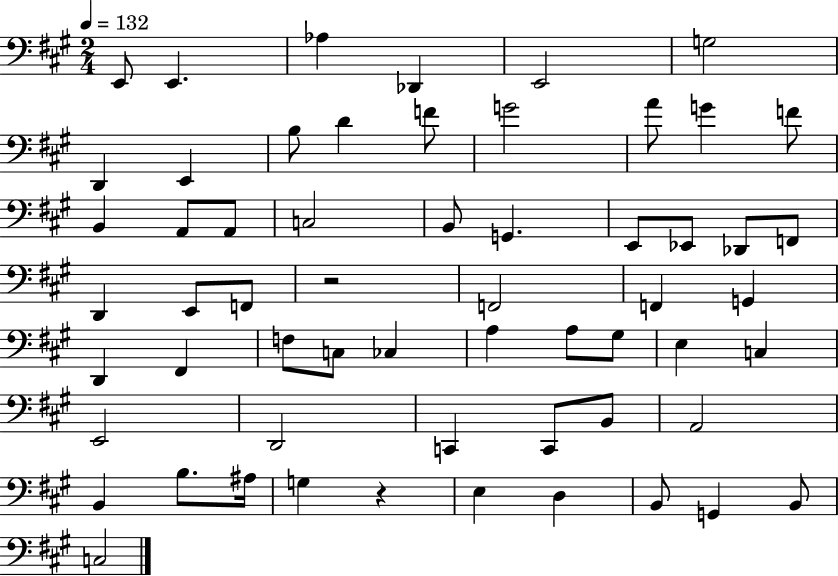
{
  \clef bass
  \numericTimeSignature
  \time 2/4
  \key a \major
  \tempo 4 = 132
  e,8 e,4. | aes4 des,4 | e,2 | g2 | \break d,4 e,4 | b8 d'4 f'8 | g'2 | a'8 g'4 f'8 | \break b,4 a,8 a,8 | c2 | b,8 g,4. | e,8 ees,8 des,8 f,8 | \break d,4 e,8 f,8 | r2 | f,2 | f,4 g,4 | \break d,4 fis,4 | f8 c8 ces4 | a4 a8 gis8 | e4 c4 | \break e,2 | d,2 | c,4 c,8 b,8 | a,2 | \break b,4 b8. ais16 | g4 r4 | e4 d4 | b,8 g,4 b,8 | \break c2 | \bar "|."
}